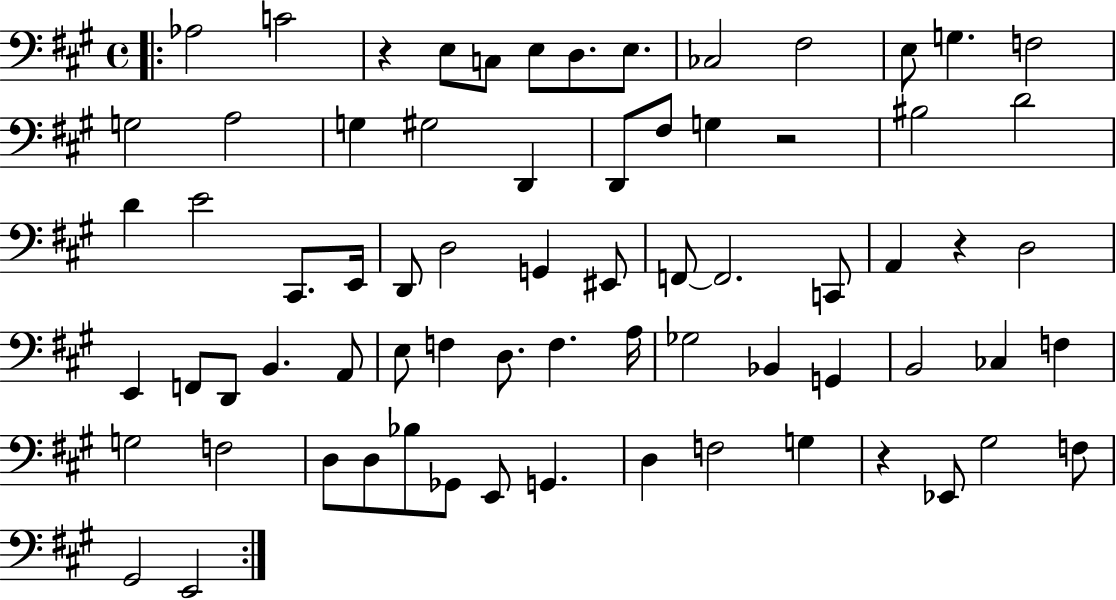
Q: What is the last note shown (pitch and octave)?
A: E2